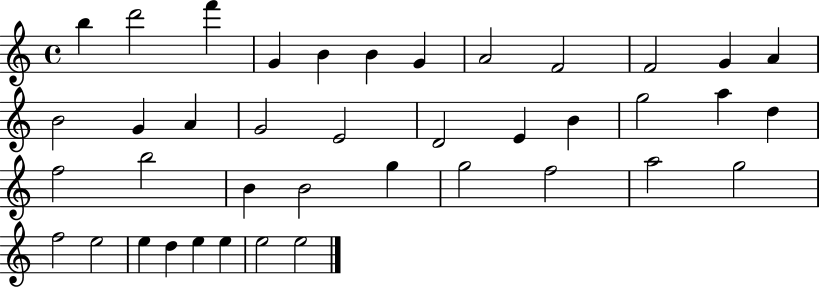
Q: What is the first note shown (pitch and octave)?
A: B5